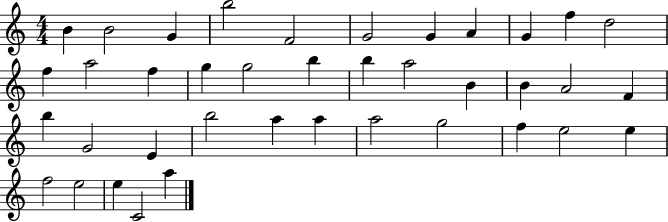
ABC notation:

X:1
T:
M:4/4
L:1/8
K:C
B2 B4 G2 | b4 F4 | G4 G2 A2 | G2 f2 d4 |
f2 a4 f2 | g2 g4 b2 | b2 a4 B2 | B2 A4 F2 |
b2 G4 E2 | b4 a2 a2 | a4 g4 | f2 e4 e2 |
f4 e4 | e2 C4 a2 |]